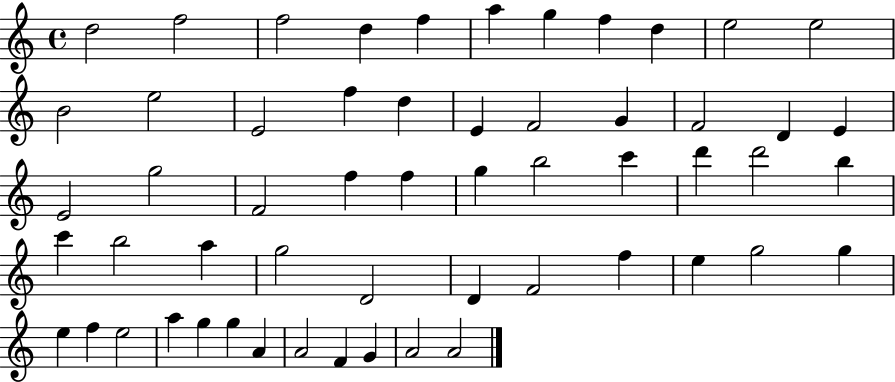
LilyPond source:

{
  \clef treble
  \time 4/4
  \defaultTimeSignature
  \key c \major
  d''2 f''2 | f''2 d''4 f''4 | a''4 g''4 f''4 d''4 | e''2 e''2 | \break b'2 e''2 | e'2 f''4 d''4 | e'4 f'2 g'4 | f'2 d'4 e'4 | \break e'2 g''2 | f'2 f''4 f''4 | g''4 b''2 c'''4 | d'''4 d'''2 b''4 | \break c'''4 b''2 a''4 | g''2 d'2 | d'4 f'2 f''4 | e''4 g''2 g''4 | \break e''4 f''4 e''2 | a''4 g''4 g''4 a'4 | a'2 f'4 g'4 | a'2 a'2 | \break \bar "|."
}